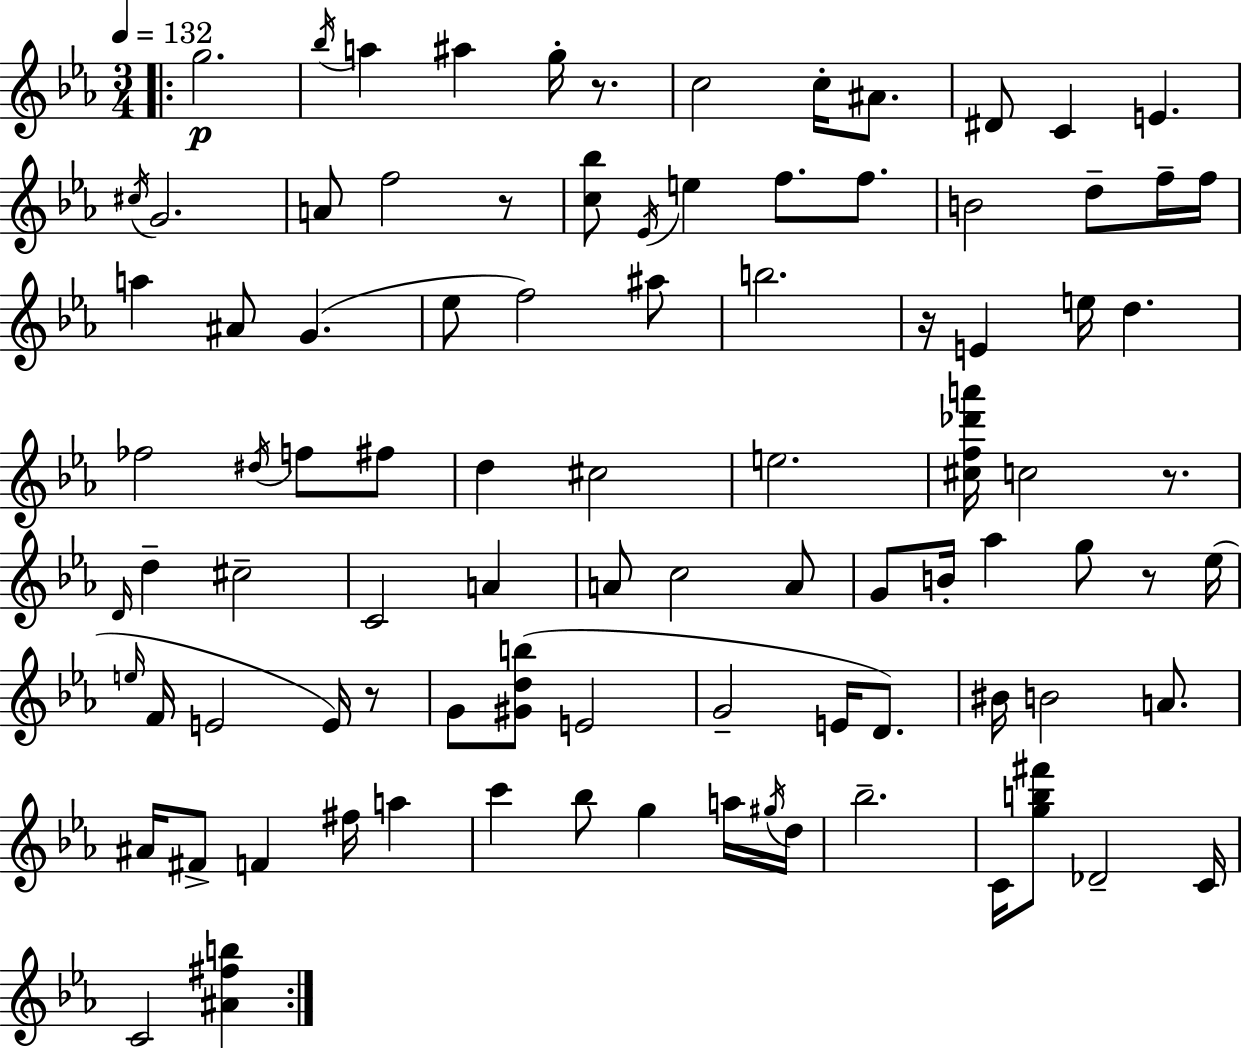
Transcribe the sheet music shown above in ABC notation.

X:1
T:
M:3/4
L:1/8
Q:1/4=132
K:Eb
|: !p!g6 | {/b/2} =a2 ^a2 .g/2 z3/2 | c4 .c/2 ^A3/2 | ^D C2 =E3 |
{/^c/2} G6 | =A f4 z | [cb] {/E/2} =e2 f3/2 f3/2 | =B4 !tenuto!d !tenuto!f/2 f/2 |
=a2 ^A (G3 | e f4) ^a | =b6 | z/2 =E2 =e/2 d3 |
_f4 {/^d/2} =f ^f | d2 ^c4 | =e6 | [^cf_d'=a']/2 =c4 z3/2 |
{D/2} !tenuto!d2 !tenuto!^c4 | C4 =A2 | =A c4 =A | G .=B/2 a2 g z (e/2 |
{=e/2} F/2 =E4 =E/2) z | G ([^Gd=b] =E4 | !tenuto!G4 =E/2 D3/2) | ^B/2 =B4 =A3/2 |
^A/2 !accent!^F =F2 ^f/2 =a2 | c'2 b g2 =a/2 {/^g/2} d/2 | !tenuto!b6 | C/2 [g=b^f'] !tenuto!_D4 C/2 |
C4 [^A^f=b]2 :|